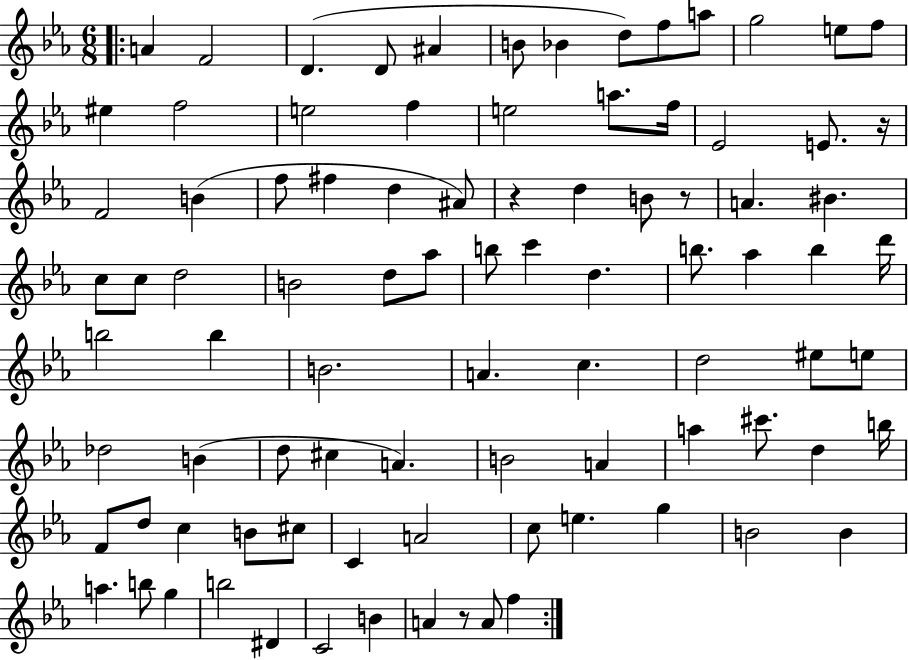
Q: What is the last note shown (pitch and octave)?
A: F5